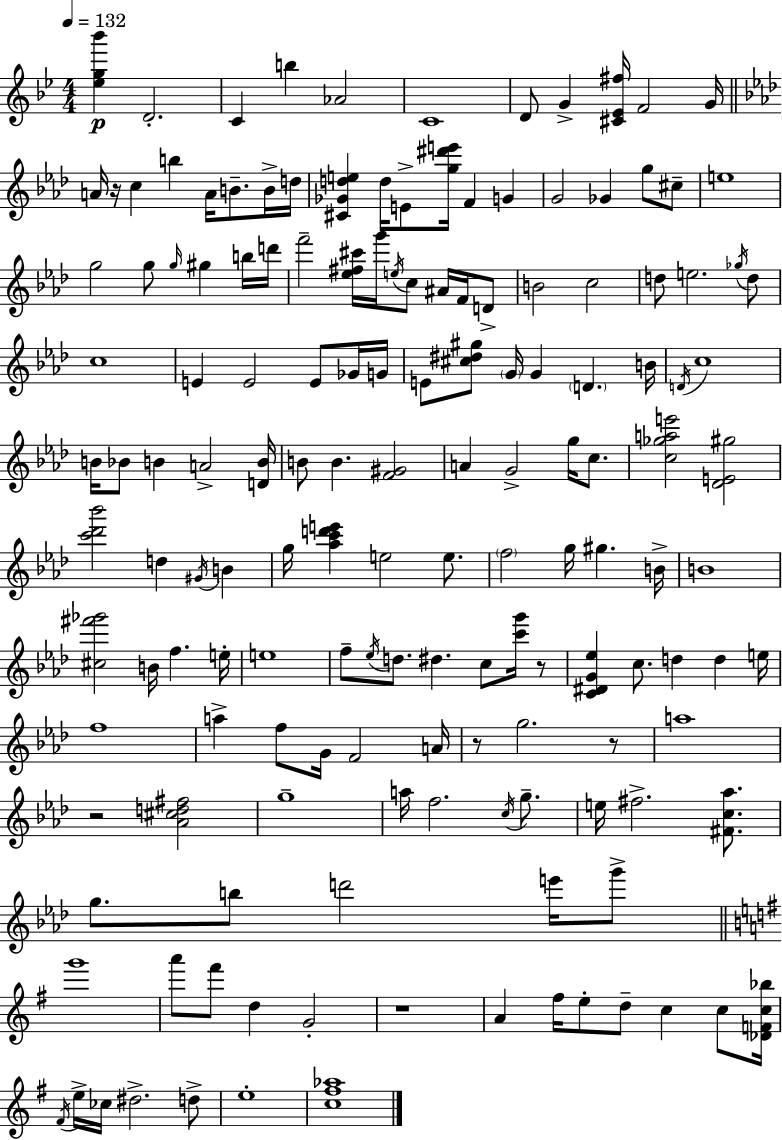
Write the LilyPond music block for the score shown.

{
  \clef treble
  \numericTimeSignature
  \time 4/4
  \key g \minor
  \tempo 4 = 132
  <ees'' g'' bes'''>4\p d'2.-. | c'4 b''4 aes'2 | c'1 | d'8 g'4-> <cis' ees' fis''>16 f'2 g'16 | \break \bar "||" \break \key aes \major a'16 r16 c''4 b''4 a'16 b'8.-- b'16-> d''16 | <cis' ges' d'' e''>4 d''16 e'8-> <g'' dis''' e'''>16 f'4 g'4 | g'2 ges'4 g''8 cis''8-- | e''1 | \break g''2 g''8 \grace { g''16 } gis''4 b''16 d'''16 | f'''2-- <ees'' fis'' cis'''>16 g'''16 \acciaccatura { e''16 } c''8 ais'16 f'16 d'8-> | b'2 c''2 | d''8 e''2. \acciaccatura { ges''16 } d''8 | \break c''1 | e'4 e'2 e'8 ges'16 g'16 | e'8 <cis'' dis'' gis''>8 \parenthesize g'16 g'4 \parenthesize d'4. b'16 | \acciaccatura { d'16 } c''1 | \break b'16 bes'8 b'4 a'2-> <d' b'>16 | b'8 b'4. <f' gis'>2 | a'4 g'2-> g''16 c''8. | <c'' ges'' a'' e'''>2 <des' e' gis''>2 | \break <c''' des''' bes'''>2 d''4 \acciaccatura { gis'16 } b'4 | g''16 <aes'' c''' d''' e'''>4 e''2 e''8. | \parenthesize f''2 g''16 gis''4. b'16-> | b'1 | \break <cis'' fis''' ges'''>2 b'16 f''4. e''16-. | e''1 | f''8-- \acciaccatura { ees''16 } d''8. dis''4. c''8 <c''' g'''>16 r8 | <c' dis' g' ees''>4 c''8. d''4 d''4 e''16 | \break f''1 | a''4-> f''8 g'16 f'2 a'16 | r8 g''2. r8 | a''1 | \break r2 <aes' cis'' d'' fis''>2 | g''1-- | a''16 f''2. \acciaccatura { c''16 } g''8.-- | e''16 fis''2.-> <fis' c'' aes''>8. | \break g''8. b''8 d'''2 e'''16 g'''8-> | \bar "||" \break \key g \major g'''1 | a'''8 fis'''8 d''4 g'2-. | r1 | a'4 fis''16 e''8-. d''8-- c''4 c''8 <des' f' c'' bes''>16 | \break \acciaccatura { fis'16 } e''16-> ces''16 dis''2.-> d''8-> | e''1-. | <c'' fis'' aes''>1 | \bar "|."
}